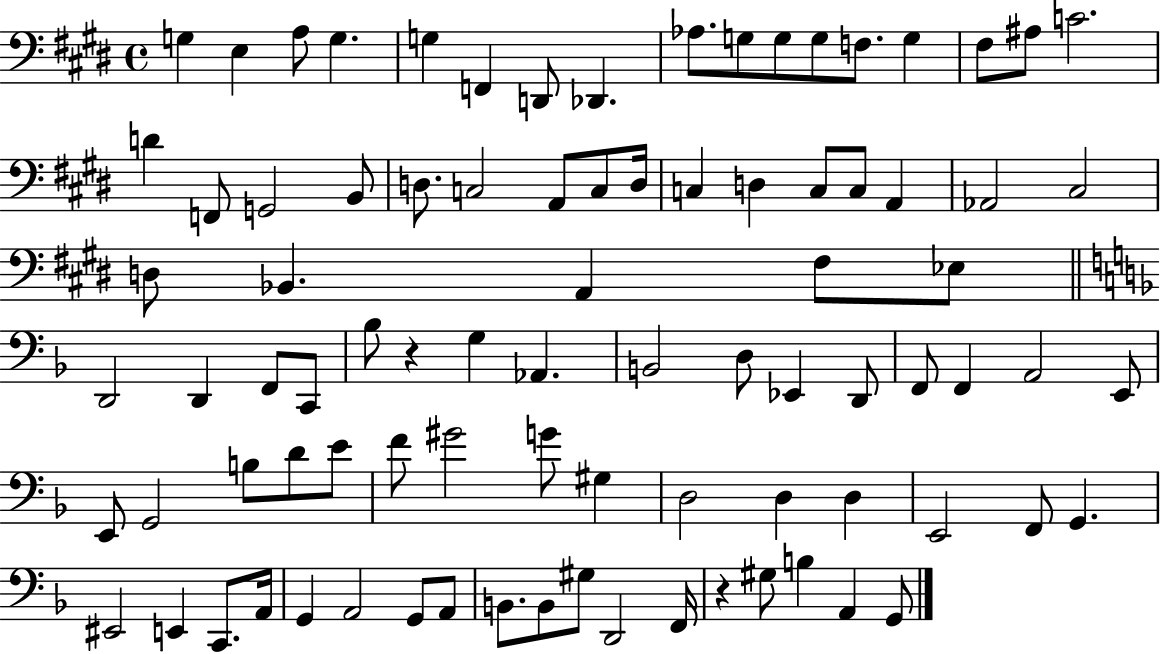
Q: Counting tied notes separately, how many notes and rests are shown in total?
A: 87